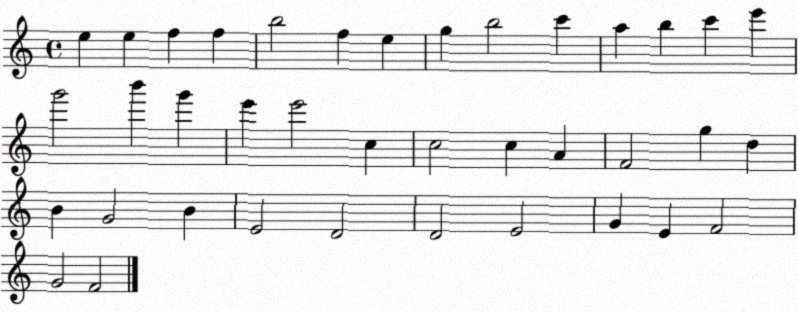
X:1
T:
M:C
L:1/8
K:C
e2 e2 f2 f2 | b4 f2 e2 | g2 b4 c'2 | a2 b2 c'2 e'2 |
g'4 b'2 g'2 | e'2 e'4 c2 | c4 c2 A2 | F4 g2 d2 |
B2 G4 B2 | E4 D4 | D4 E4 | G2 E2 F4 |
G4 F4 |]